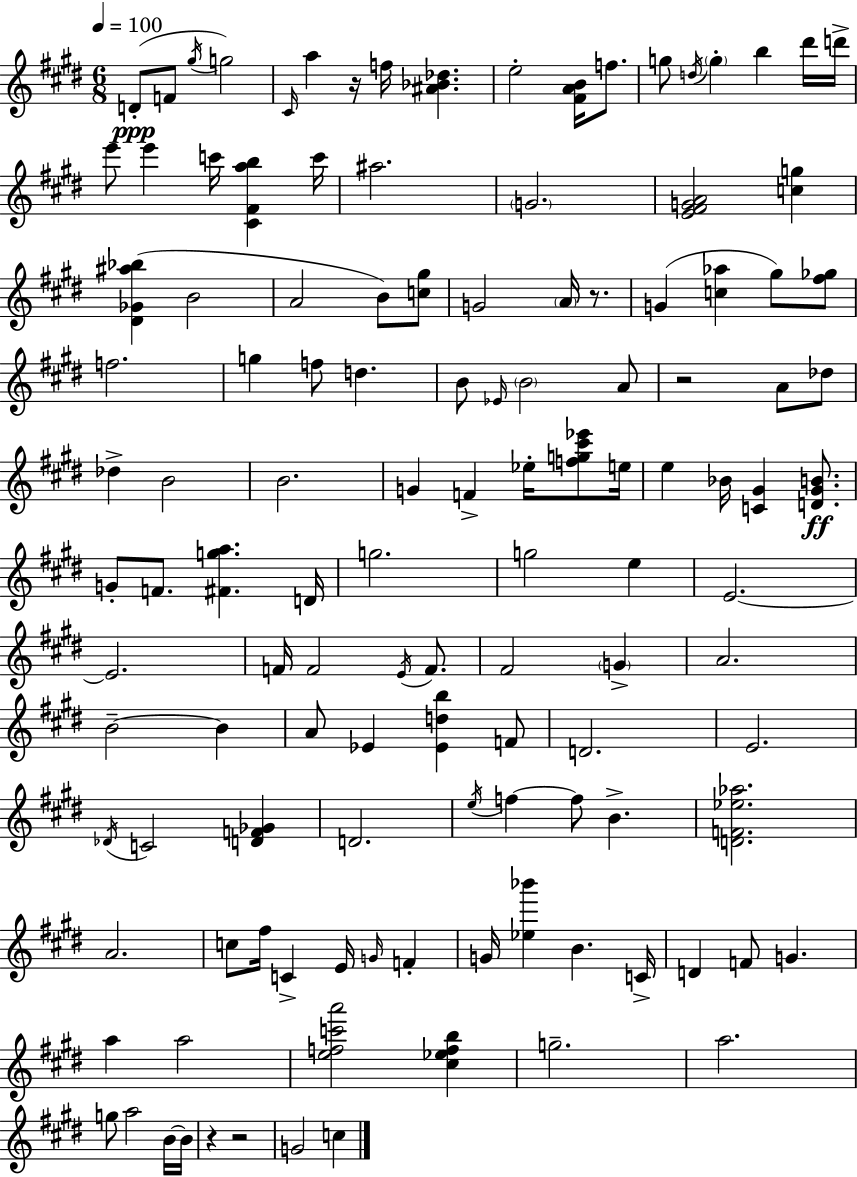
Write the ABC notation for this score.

X:1
T:
M:6/8
L:1/8
Q:1/4=100
K:E
(!ppp!.=D =F {/g/2} =g4) | {C/2} a2 z/2 =f/2 [^A_B_d]3 | .e4 [FAB]/2 =f3/2 | =g {/=d/2} .=g2 b2 ^d'/2 !accent!=d'/2 |
e' e'2 =c'/2 [^CFab]2 =c'/2 | ^a6 | =G6 | [EF=GA]4 [=c=g]2 |
([D_G^a_b]2 =B4 | A4 B) [=cg] | =G4 A/2 z3/2 | (=G2 [=c_a]2 ^g) [f_g] |
=f6 | =g2 =f =d3 | B {_E/2} B4 A | z4 A _d |
!accent!_d2 B4 | B6 | =G2 !accent!=F2 ._e/2 [=f=gc'_e'] =e/2 | e2 _B/2 [=CG]2 !ff![=DG=B]3/2 |
.=G =F3/2 [^F=ga]3 =D/2 | =g6 | =g4 e2 | E6- |
E6 | =F/2 =F4 {/E/2} =F3/2 | F4 !accent!=G2 | A6 |
!tenuto!B4- B2 | A _E2 [_E=db]2 =F | =D6 | E6 |
{/_D/2} =C4 [=D=F_G]2 | =D6 | {/e/2} =f2- =f !accent!B3 | [=D=F_e_a]6 |
A6 | =c f/2 !accent!=C2 E/2 {=G/2} .=F2 | =G/2 [_e_b']2 =B3 !accent!=C/2 | =D2 =F =G3 |
a2 a4 | [e=f=c'a']4 [^c_e=fb]2 | !tenuto!=g6 | a6 |
=g a4 B/2- B/2 | z2 z4 | =G4 =c2 |]